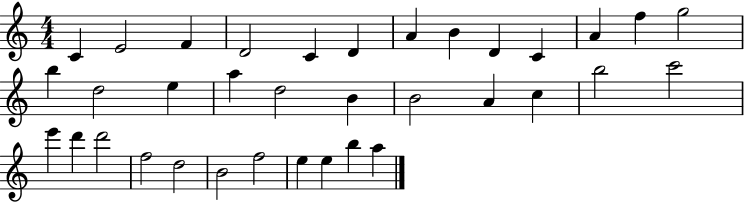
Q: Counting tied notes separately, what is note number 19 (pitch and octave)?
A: B4